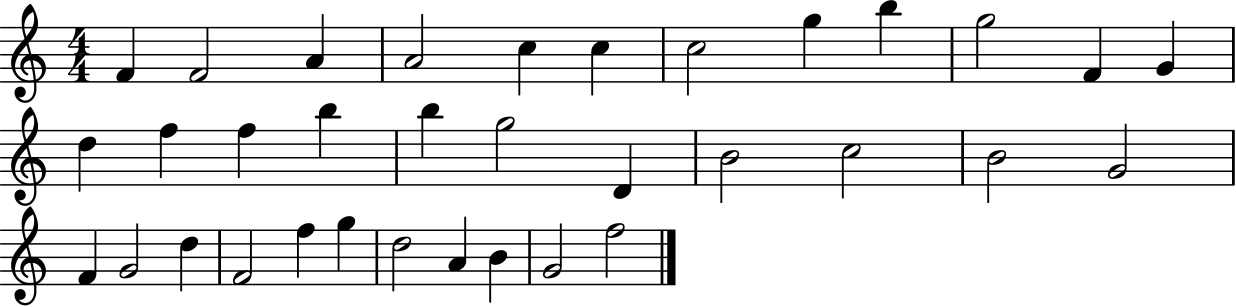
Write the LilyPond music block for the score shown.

{
  \clef treble
  \numericTimeSignature
  \time 4/4
  \key c \major
  f'4 f'2 a'4 | a'2 c''4 c''4 | c''2 g''4 b''4 | g''2 f'4 g'4 | \break d''4 f''4 f''4 b''4 | b''4 g''2 d'4 | b'2 c''2 | b'2 g'2 | \break f'4 g'2 d''4 | f'2 f''4 g''4 | d''2 a'4 b'4 | g'2 f''2 | \break \bar "|."
}